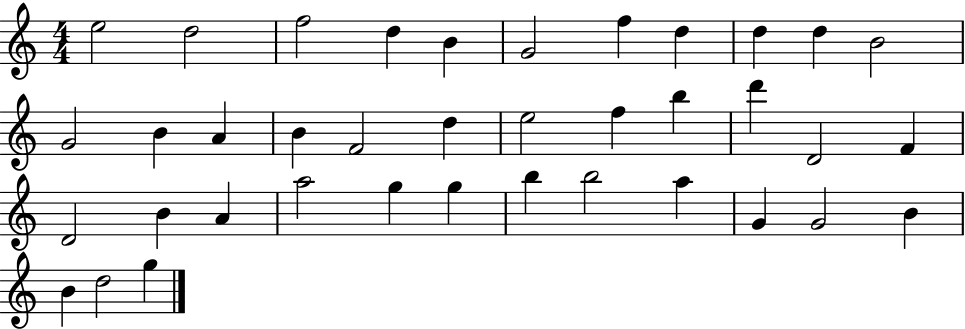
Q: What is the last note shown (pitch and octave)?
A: G5